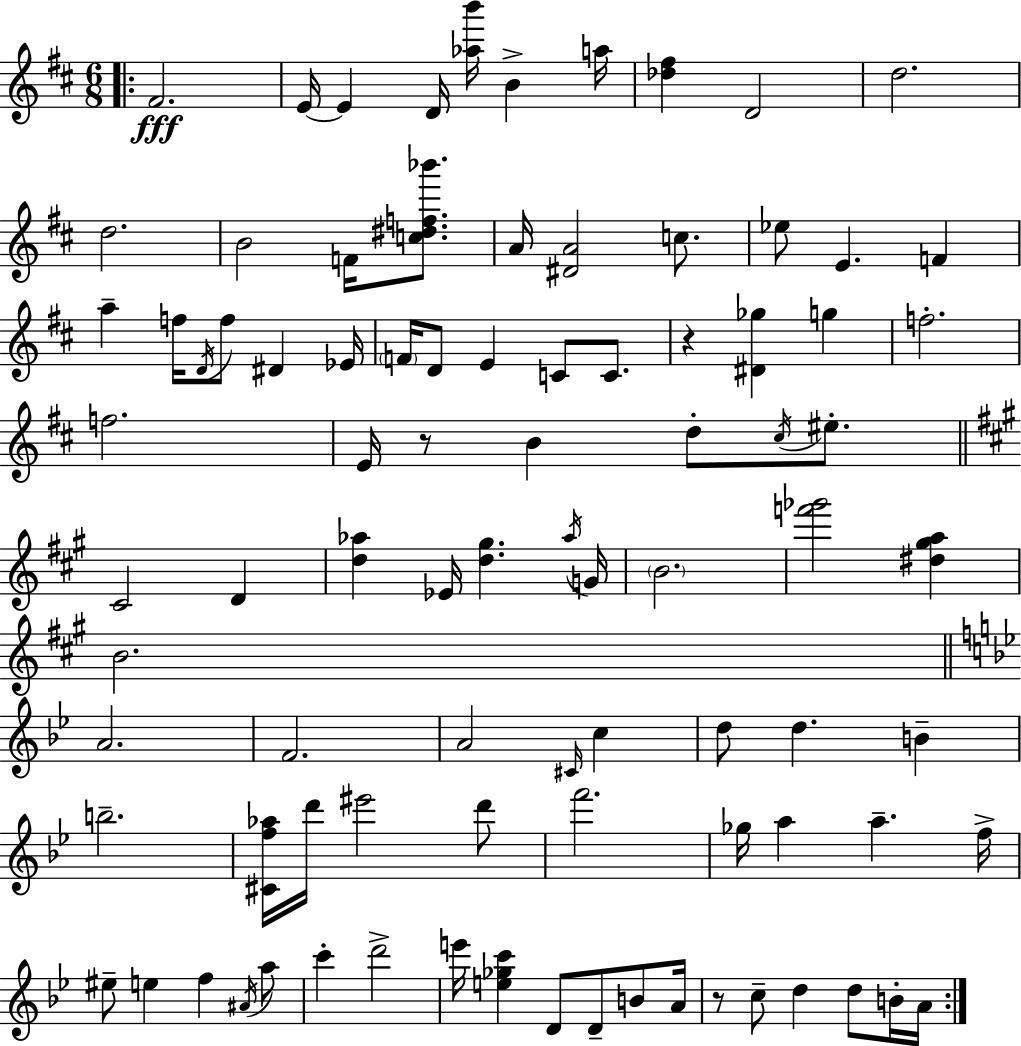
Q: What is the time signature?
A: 6/8